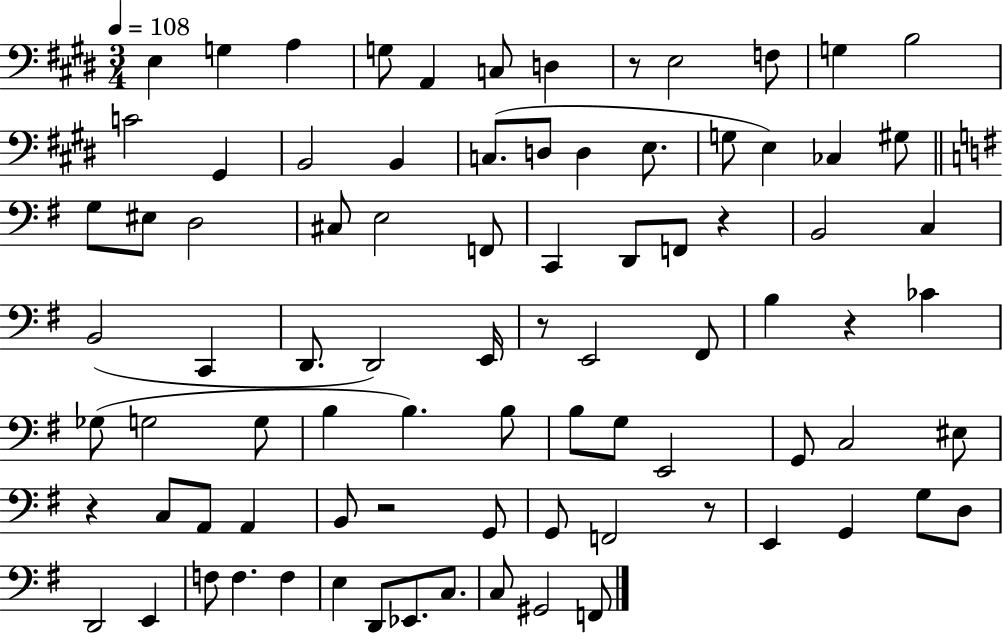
{
  \clef bass
  \numericTimeSignature
  \time 3/4
  \key e \major
  \tempo 4 = 108
  e4 g4 a4 | g8 a,4 c8 d4 | r8 e2 f8 | g4 b2 | \break c'2 gis,4 | b,2 b,4 | c8.( d8 d4 e8. | g8 e4) ces4 gis8 | \break \bar "||" \break \key g \major g8 eis8 d2 | cis8 e2 f,8 | c,4 d,8 f,8 r4 | b,2 c4 | \break b,2( c,4 | d,8. d,2) e,16 | r8 e,2 fis,8 | b4 r4 ces'4 | \break ges8( g2 g8 | b4 b4.) b8 | b8 g8 e,2 | g,8 c2 eis8 | \break r4 c8 a,8 a,4 | b,8 r2 g,8 | g,8 f,2 r8 | e,4 g,4 g8 d8 | \break d,2 e,4 | f8 f4. f4 | e4 d,8 ees,8. c8. | c8 gis,2 f,8 | \break \bar "|."
}